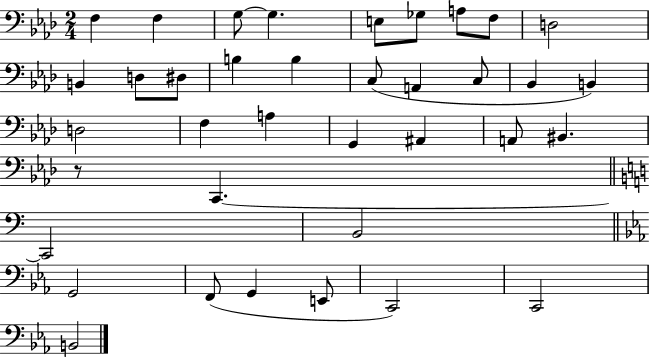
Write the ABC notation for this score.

X:1
T:
M:2/4
L:1/8
K:Ab clef=bass
F,2 F,2 | G,- G,3 | =E, _G, =A, F, | =D,4 |
=B,,2 =D, ^D, | =B,2 =B,2 | (C, =A,,2 C, | B,,2 =B,,2) |
=D,4 | F,2 =A,2 | G,,2 ^A,,2 | =A,, ^B,,3 |
z C,,3- ||
K:C clef=bass
C,,4 | B,,4 ||
K:Cm clef=bass
G,,4 | (F,, G,,2 =E,, | C,,4) | C,,4 |
=B,,4 |]